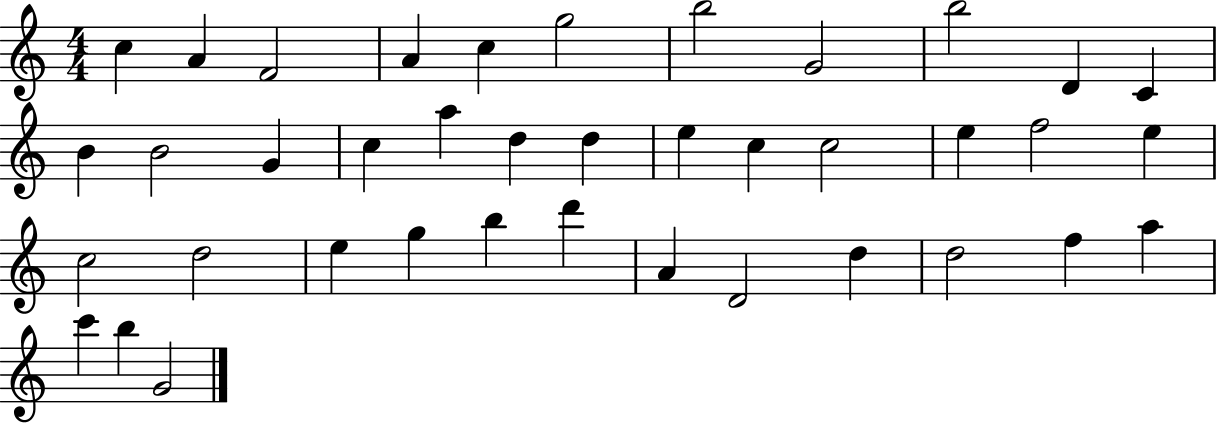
X:1
T:
M:4/4
L:1/8
K:C
c2 A2 F4 | A2 c2 g4 | b4 G4 | b4 D2 C2 |
B2 B4 G2 | c2 a2 d2 d2 | e2 c2 c4 | e2 f4 e2 |
c4 d4 | e2 g2 b2 d'2 | A2 D4 d2 | d4 f2 a2 |
c'2 b2 G4 |]